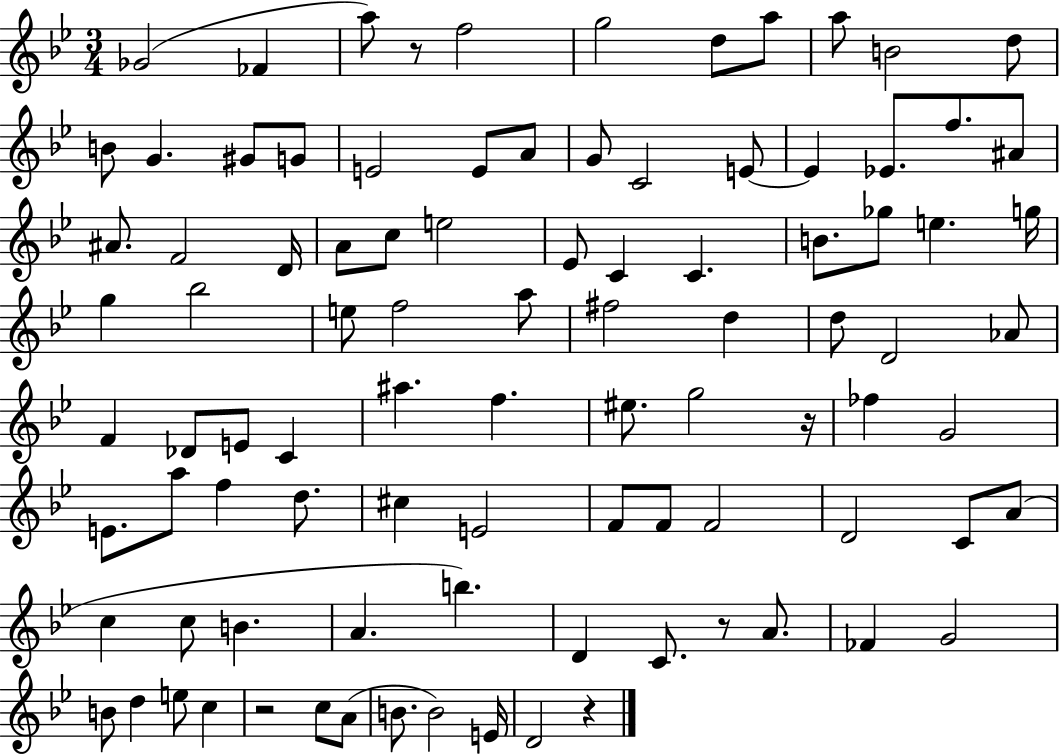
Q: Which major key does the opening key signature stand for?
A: Bb major